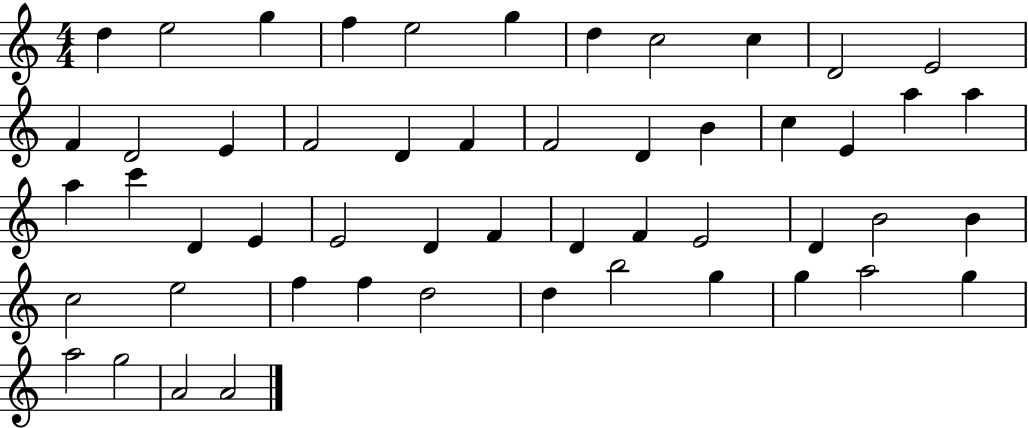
X:1
T:
M:4/4
L:1/8
K:C
d2 e4 g2 | f2 e4 g2 | d2 c4 c2 | D4 E4 |
F2 D4 E2 | F4 D2 F2 | F4 D2 B2 | c2 E2 a2 a2 |
a2 c'2 D2 E2 | E4 D2 F2 | D2 F2 E4 | D2 B4 B2 |
c4 e4 | f2 f2 d4 | d2 b4 g2 | g2 a4 g2 |
a4 g4 | A4 A4 |]